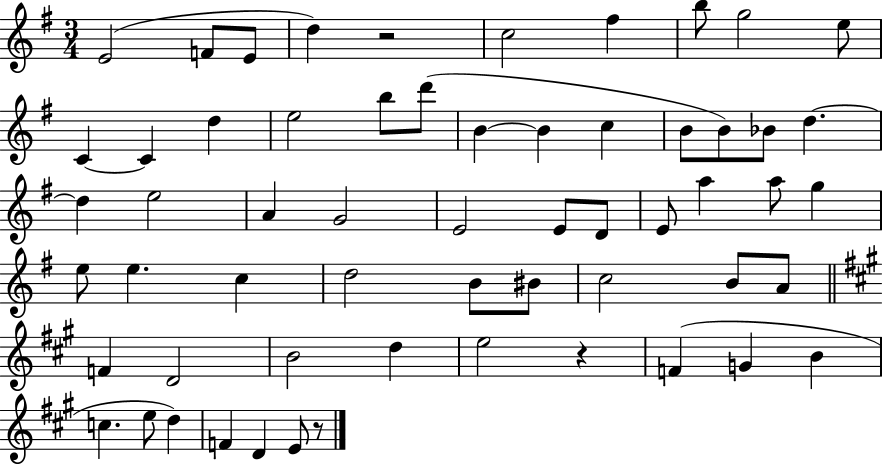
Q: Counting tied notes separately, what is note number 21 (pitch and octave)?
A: Bb4